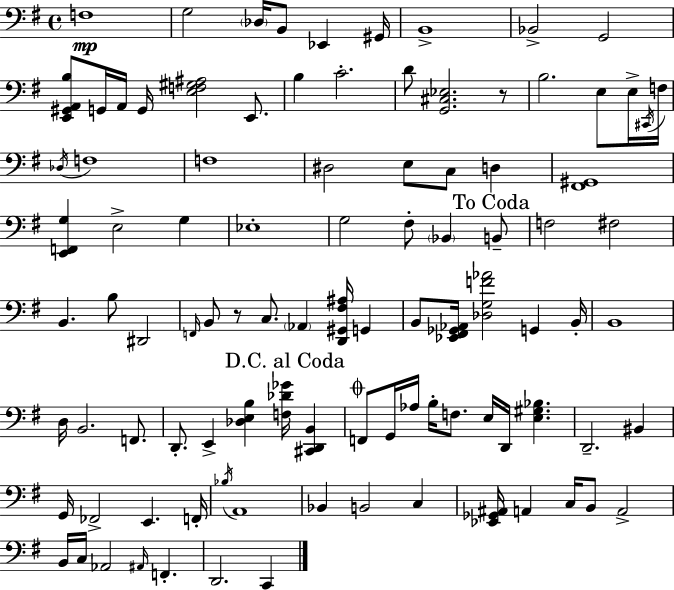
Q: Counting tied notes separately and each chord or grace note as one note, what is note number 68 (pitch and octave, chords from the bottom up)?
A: Ab3